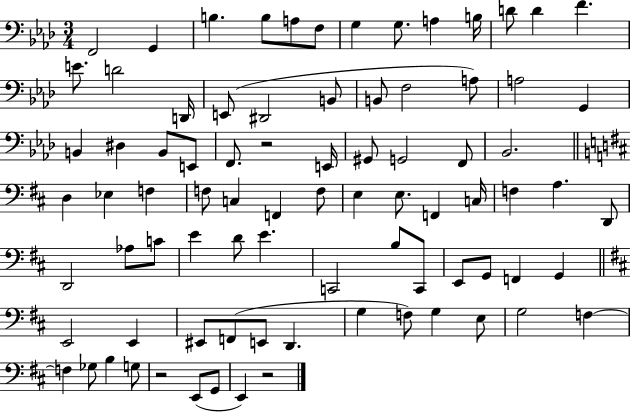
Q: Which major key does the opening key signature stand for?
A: Ab major